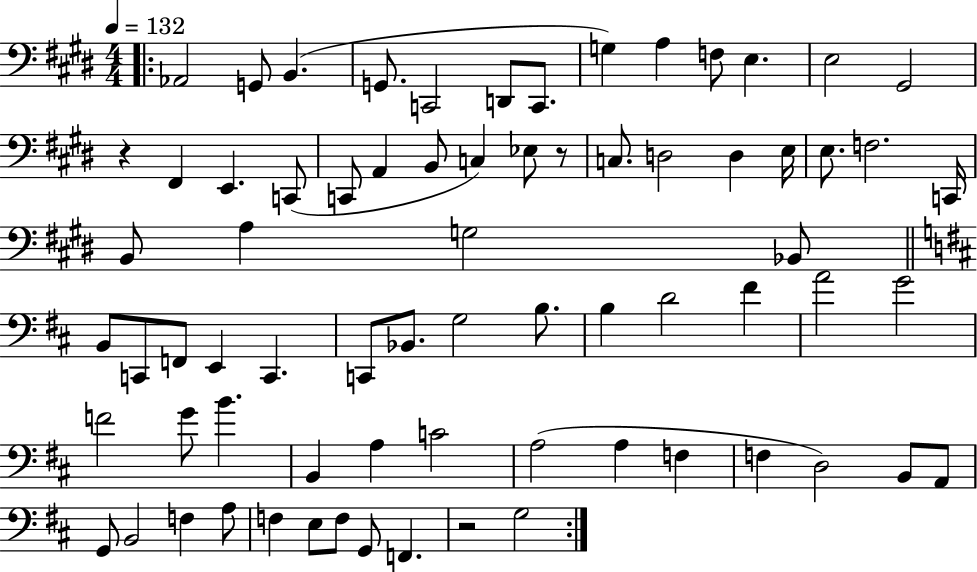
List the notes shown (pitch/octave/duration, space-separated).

Ab2/h G2/e B2/q. G2/e. C2/h D2/e C2/e. G3/q A3/q F3/e E3/q. E3/h G#2/h R/q F#2/q E2/q. C2/e C2/e A2/q B2/e C3/q Eb3/e R/e C3/e. D3/h D3/q E3/s E3/e. F3/h. C2/s B2/e A3/q G3/h Bb2/e B2/e C2/e F2/e E2/q C2/q. C2/e Bb2/e. G3/h B3/e. B3/q D4/h F#4/q A4/h G4/h F4/h G4/e B4/q. B2/q A3/q C4/h A3/h A3/q F3/q F3/q D3/h B2/e A2/e G2/e B2/h F3/q A3/e F3/q E3/e F3/e G2/e F2/q. R/h G3/h